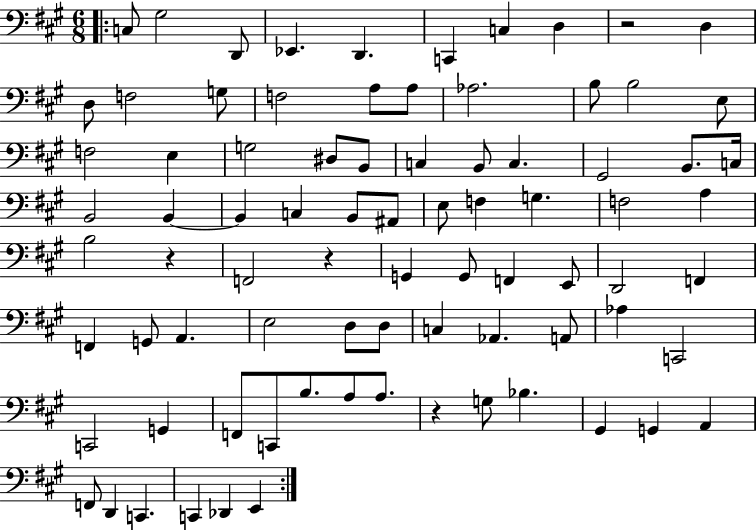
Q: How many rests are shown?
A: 4